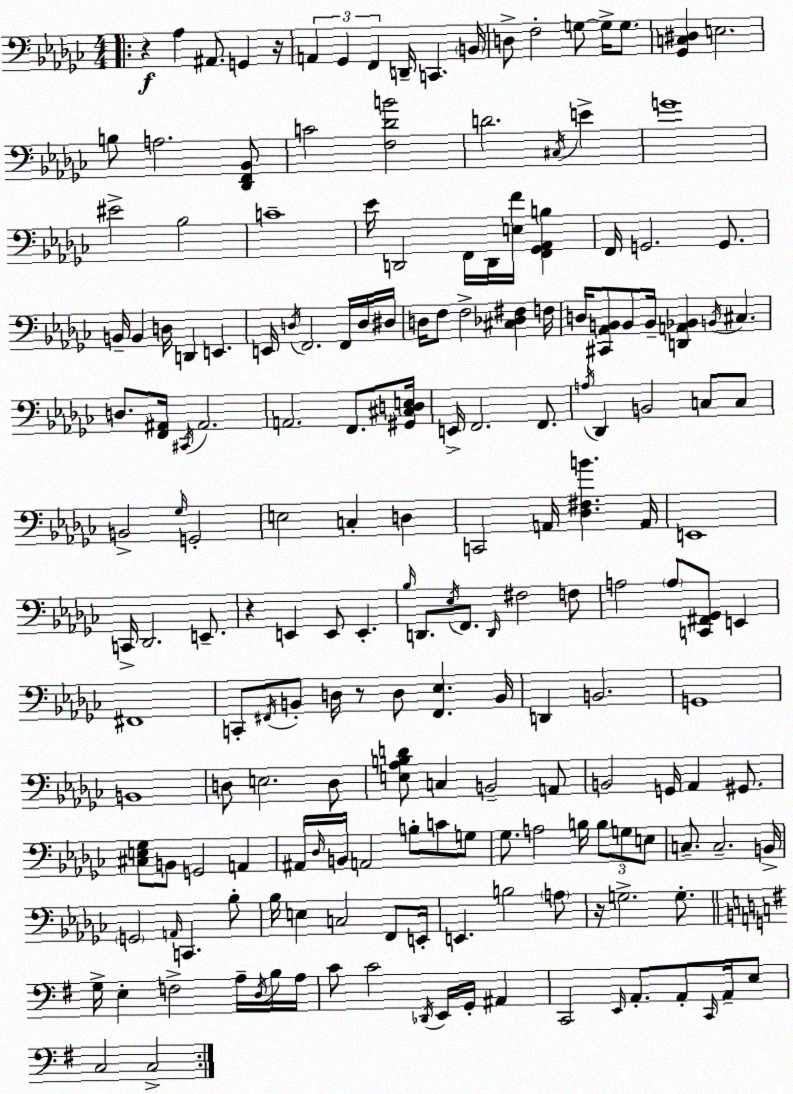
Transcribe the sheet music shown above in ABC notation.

X:1
T:
M:4/4
L:1/8
K:Ebm clef=bass
|: !f!z2 A,2 ^A,,3/2 =G,,2 z/2 | (3=A,,2 G,,2 F,,2 !tenuto!=D,,/2 =C,,3 =B,,/2 | !accent!=D, .F,4 =G,- !accent!=G,/2 =G,3/2 | [G,,=C,^D,]2 =E,6 |
=B, =A,6 [D,,F,,_B,,] | =C4 [F,D=B]4 | =D6 {/^C,/2} !accent!=E2 | =G8 |
!accent!^E4 B,4 | !tenuto!=C8 | E/2 =D,,4 F,,/2 =D,,/2 [=E,F]/2 [F,,G,,A,,=B,]2 | F,,/2 =G,,6 =G,,3/2 |
!tenuto!=B,,/2 =B,,2 =D,/2 =D,,2 =E,,3 | =E,,/2 {/=D,/2} F,,6 F,,/2 =D,/2 ^D,/2 | =D,/2 F, !accent!F,4 [^C,_D,^F,]2 =F,/2 | =D,/2 [^C,,A,,=B,,] =B,, !tenuto!=B,,/2 [=D,,=A,,_B,,]2 {/=B,,/2} ^C,3 |
=D,3/2 [F,,^A,,]/2 {/^C,,/2} ^A,,6 | =A,,6 F,,3/2 [^G,,^C,=D,=E,]/2 | !accent!=E,,/2 F,,6 F,,3/2 | {/=A,/2} D,,2 =B,,4 =C, =C, |
!accent!=B,,4 {G,/2} .=G,,4 | =E,4 .=C,2 =D,2 | =C,,4 =A,,/2 [D,^F,=B]3 =A,,/2 | =E,,8 |
!accent!=C,,/2 D,,6 !tenuto!=E,,3/2 | z2 =E,,2 =E,, .=E,,3 | {B,/2} =D,,3/2 {/E,/2} F,,3/2 {=D,,/2} ^F,4 =F, | =A,4 =A, [=C,,^F,,G,,] =E,,2 |
^F,,8 | .=C,, {/^F,,/2} .=B,, =D,/2 z =D, [^F,,E,]3 =B,,/2 | =D,,2 =B,,6 | =G,,8 |
=B,,8 | =D, =E,6 =D, | [=E,A,=B,=D] =C,2 !tenuto!=B,,4 =A,, | =B,,4 =G,,/2 A,,2 ^G,,3/2 |
[^C,=E,G,] =B,, =G,,4 =A,,2 | ^A,,/2 {D,/2} =B,,/2 =A,,4 .=B, =C =G, | G,3/2 =A,4 =B,/2 (3=B, =G, =E, | !tenuto!=C,3/2 !tenuto!=C,6 !accent!=B,,/2 |
=G,,4 {=A,,/2} =C,,3 .B, | B,/2 =E,2 =C,4 F,, .=E,,/2 | =E,,3 =B,4 =A, | z/2 !accent!=G,6 .=G,3/2 ||
K:G clef=bass
!accent!G,/2 .E,2 !accent!=F,4 !tenuto!A,/2 {/D,/2} B,/2 A,/2 | C C4 {/_D,,/2} E,,/2 .G,,/2 ^A,,2 | C,,4 {E,,/2} .A,,3/2 .A,, {C,,/2} !tenuto!A,,/2 E, | C,4 !accent!C,4 :|